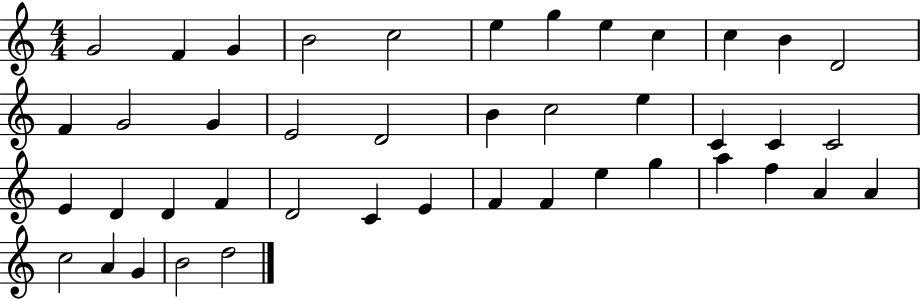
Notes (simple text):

G4/h F4/q G4/q B4/h C5/h E5/q G5/q E5/q C5/q C5/q B4/q D4/h F4/q G4/h G4/q E4/h D4/h B4/q C5/h E5/q C4/q C4/q C4/h E4/q D4/q D4/q F4/q D4/h C4/q E4/q F4/q F4/q E5/q G5/q A5/q F5/q A4/q A4/q C5/h A4/q G4/q B4/h D5/h